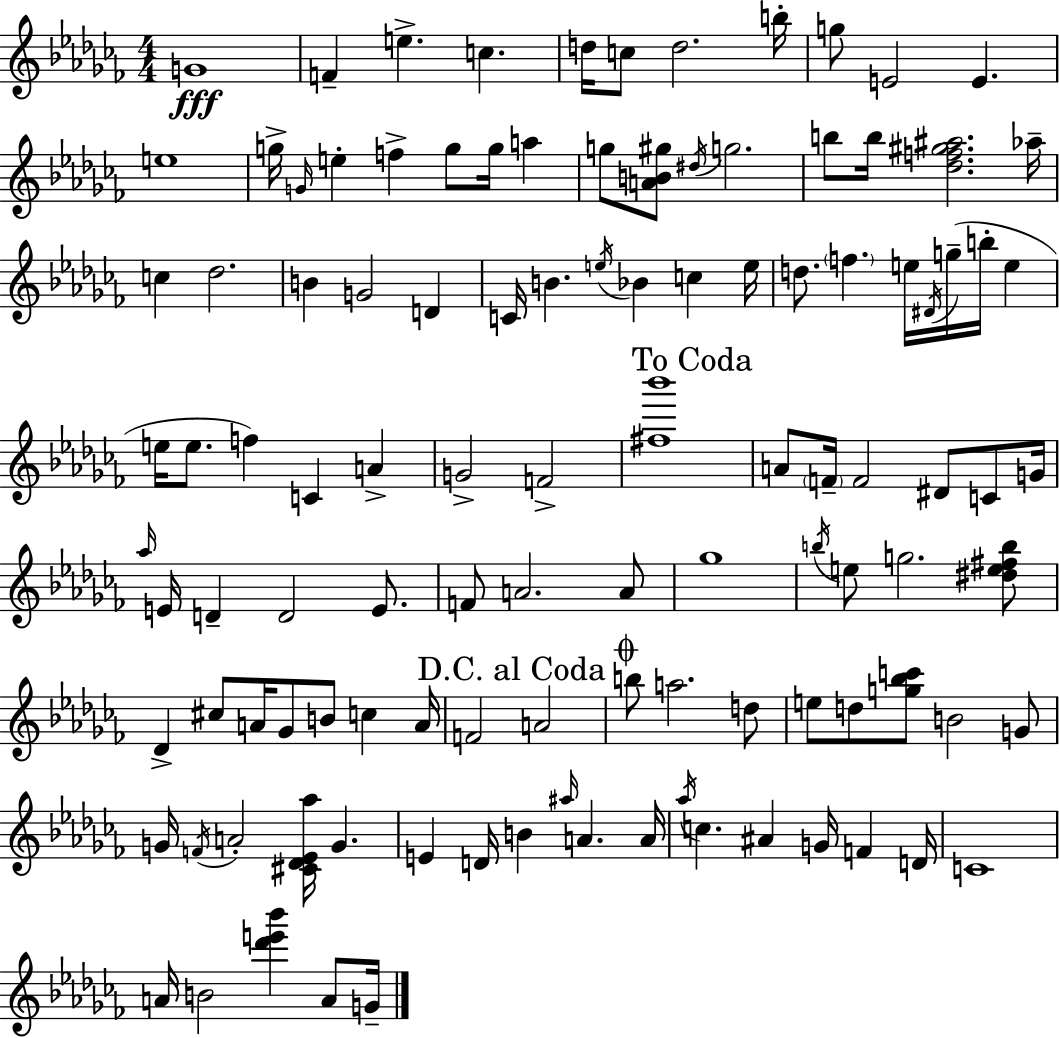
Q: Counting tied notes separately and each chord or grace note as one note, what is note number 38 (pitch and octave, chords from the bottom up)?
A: E5